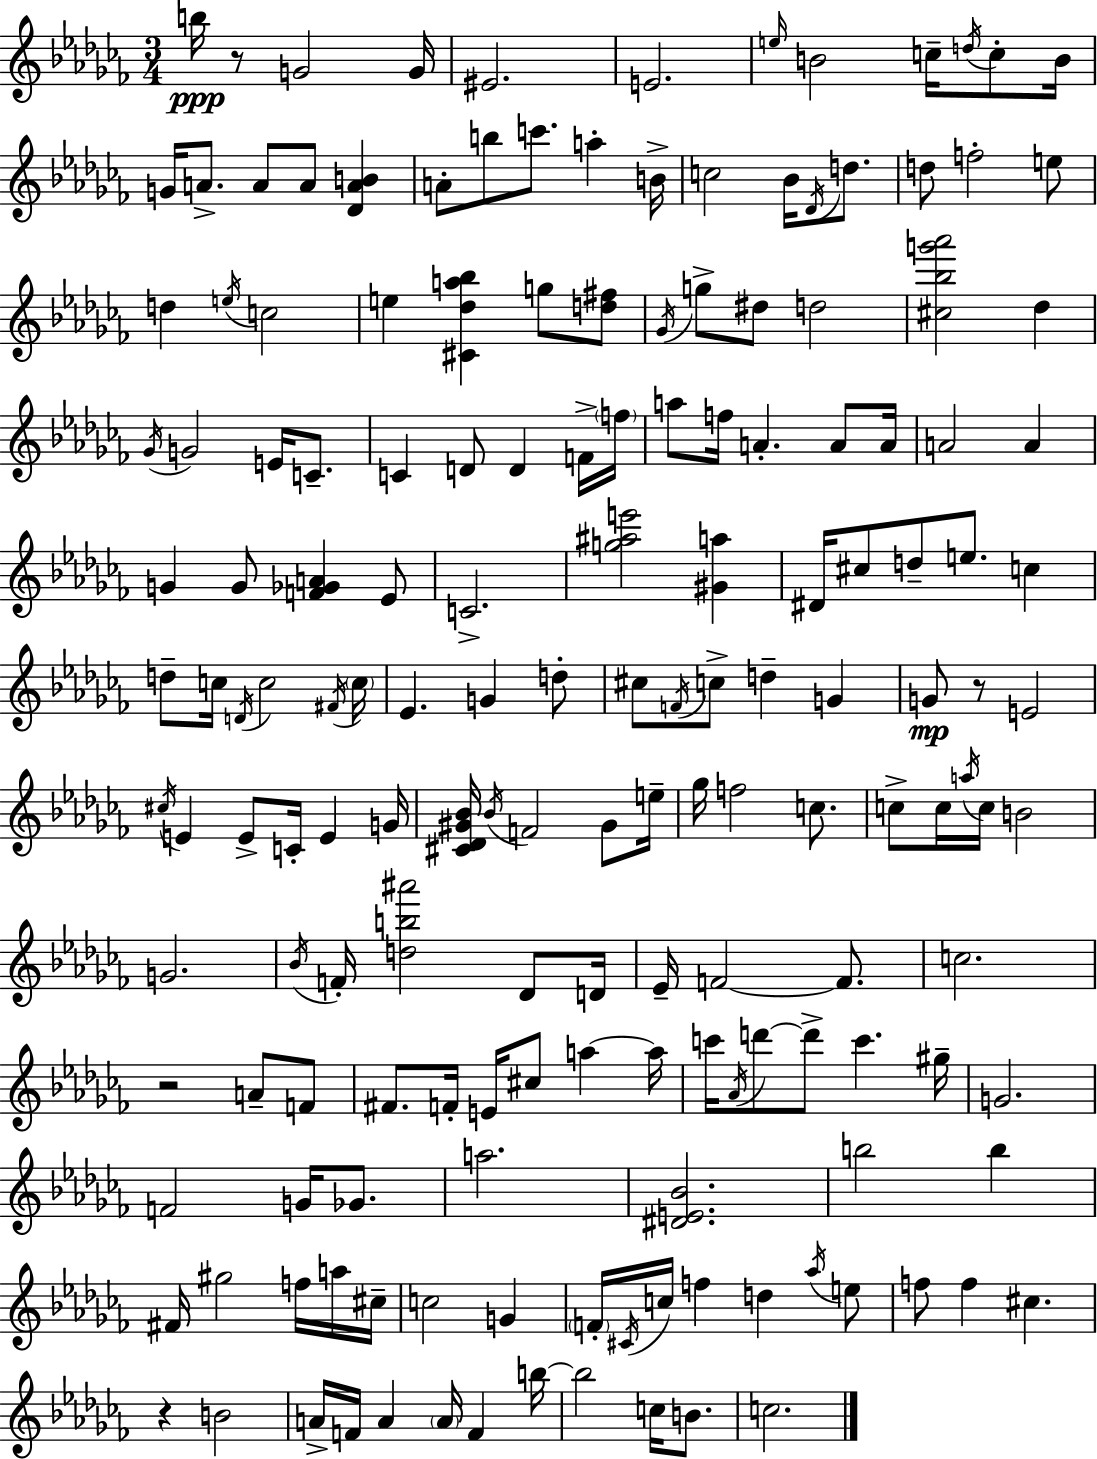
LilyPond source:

{
  \clef treble
  \numericTimeSignature
  \time 3/4
  \key aes \minor
  b''16\ppp r8 g'2 g'16 | eis'2. | e'2. | \grace { e''16 } b'2 c''16-- \acciaccatura { d''16 } c''8-. b'16 | \break g'16 a'8.-> a'8 a'8 <des' a' b'>4 | a'8-. b''8 c'''8. a''4-. b'16-> | c''2 bes'16 \acciaccatura { des'16 } d''8. | d''8 f''2-. e''8 | \break d''4 \acciaccatura { e''16 } c''2 | e''4 <cis' des'' a'' bes''>4 g''8 <d'' fis''>8 | \acciaccatura { ges'16 } g''8-> dis''8 d''2 | <cis'' bes'' g''' aes'''>2 des''4 | \break \acciaccatura { ges'16 } g'2 e'16 c'8.-- | c'4 d'8 d'4 f'16-> \parenthesize f''16 | a''8 f''16 a'4.-. a'8 a'16 | a'2 a'4 | \break g'4 g'8 <f' ges' a'>4 ees'8 | c'2.-> | <g'' ais'' e'''>2 <gis' a''>4 | dis'16 cis''8 d''8-- e''8. c''4 | \break d''8-- c''16 \acciaccatura { d'16 } c''2 \acciaccatura { fis'16 } \parenthesize c''16 | ees'4. g'4 d''8-. | cis''8 \acciaccatura { f'16 } c''8-> d''4-- g'4 | g'8\mp r8 e'2 | \break \acciaccatura { cis''16 } e'4 e'8-> c'16-. e'4 g'16 | <cis' des' gis' bes'>16 \acciaccatura { bes'16 } f'2 gis'8 e''16-- | ges''16 f''2 c''8. | c''8-> c''16 \acciaccatura { a''16 } c''16 b'2 | \break g'2. | \acciaccatura { bes'16 } f'16-. <d'' b'' ais'''>2 des'8 d'16 | ees'16-- f'2~ f'8. | c''2. | \break r2 a'8-- f'8 | fis'8. f'16-. e'16 cis''8 a''4~ a''16 | c'''16 \acciaccatura { aes'16 } d'''8~ d'''8-> c'''4. gis''16-- | g'2. | \break f'2 g'16 ges'8. | a''2. | <dis' e' bes'>2. | b''2 b''4 | \break fis'16 gis''2 f''16 a''16 cis''16-- | c''2 g'4 | \parenthesize f'16-. \acciaccatura { cis'16 } c''16 f''4 d''4 \acciaccatura { aes''16 } e''8 | f''8 f''4 cis''4. | \break r4 b'2 | a'16-> f'16 a'4 \parenthesize a'16 f'4 b''16~ | b''2 c''16 b'8. | c''2. | \break \bar "|."
}